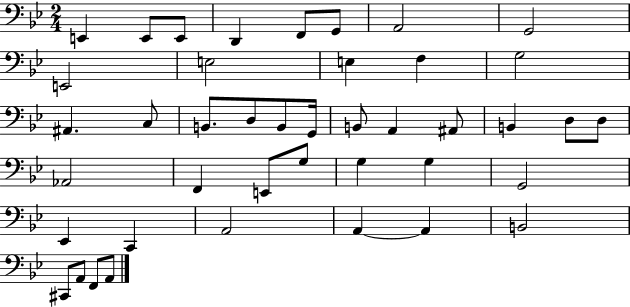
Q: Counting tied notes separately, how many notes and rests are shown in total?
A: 42